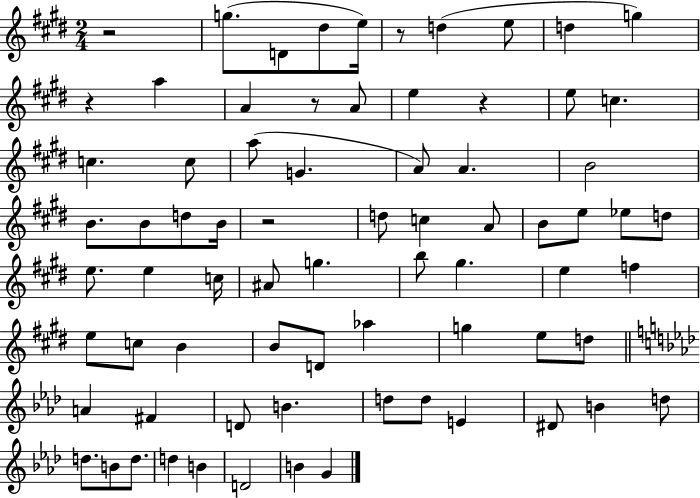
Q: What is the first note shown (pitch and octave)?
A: G5